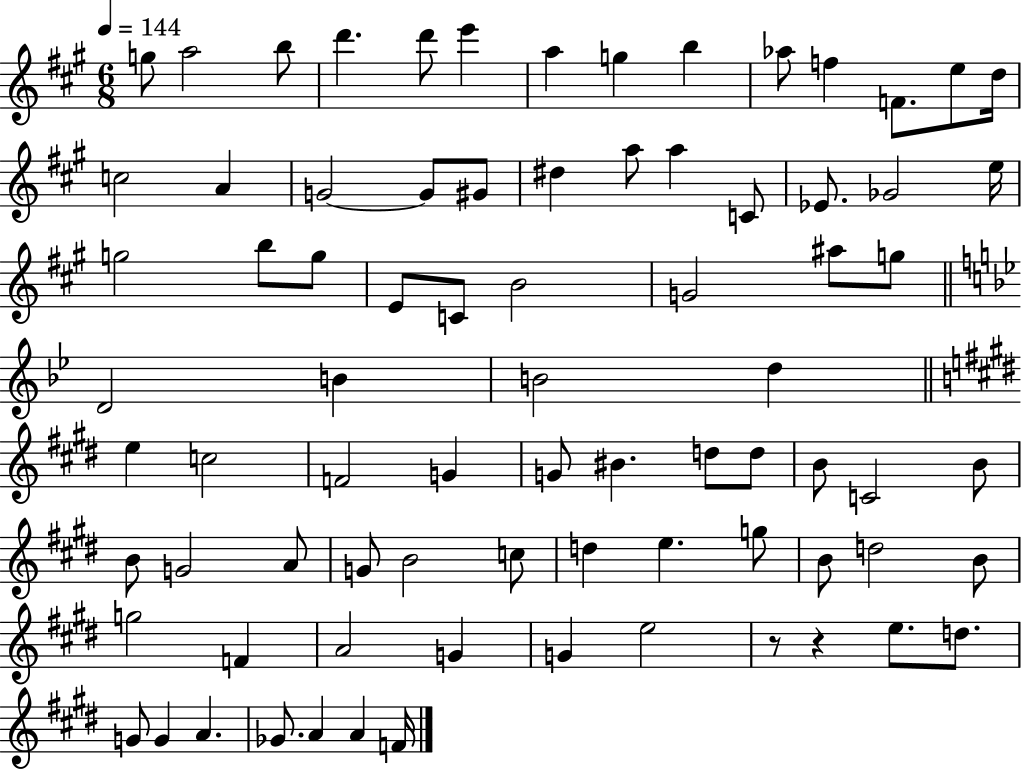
G5/e A5/h B5/e D6/q. D6/e E6/q A5/q G5/q B5/q Ab5/e F5/q F4/e. E5/e D5/s C5/h A4/q G4/h G4/e G#4/e D#5/q A5/e A5/q C4/e Eb4/e. Gb4/h E5/s G5/h B5/e G5/e E4/e C4/e B4/h G4/h A#5/e G5/e D4/h B4/q B4/h D5/q E5/q C5/h F4/h G4/q G4/e B#4/q. D5/e D5/e B4/e C4/h B4/e B4/e G4/h A4/e G4/e B4/h C5/e D5/q E5/q. G5/e B4/e D5/h B4/e G5/h F4/q A4/h G4/q G4/q E5/h R/e R/q E5/e. D5/e. G4/e G4/q A4/q. Gb4/e. A4/q A4/q F4/s